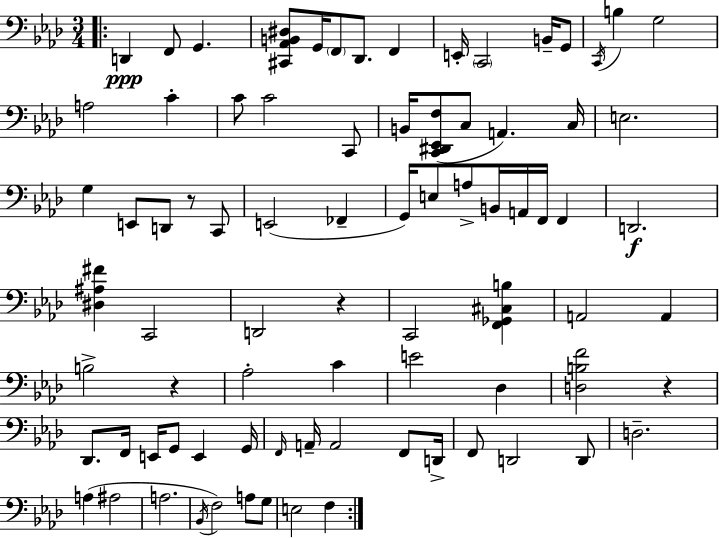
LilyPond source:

{
  \clef bass
  \numericTimeSignature
  \time 3/4
  \key aes \major
  \repeat volta 2 { \bar ".|:" d,4\ppp f,8 g,4. | <cis, aes, b, dis>8 g,16 \parenthesize f,8 des,8. f,4 | e,16-. \parenthesize c,2 b,16-- g,8 | \acciaccatura { c,16 } b4 g2 | \break a2 c'4-. | c'8 c'2 c,8 | b,16 <c, dis, ees, f>8( c8 a,4.) c16 | e2. | \break g4 e,8 d,8 r8 c,8 | e,2( fes,4-- | g,16) e8 a8-> b,16 a,16 f,16 f,4 | d,2.\f | \break <dis ais fis'>4 c,2 | d,2 r4 | c,2 <f, ges, cis b>4 | a,2 a,4 | \break b2-> r4 | aes2-. c'4 | e'2 des4 | <d b f'>2 r4 | \break des,8. f,16 e,16 g,8 e,4 g,16 | \grace { f,16 } a,16-- a,2 f,8 d,16-> | f,8 d,2 d,8 | d2.-- | \break a4( ais2 | a2. | \acciaccatura { bes,16 } f2) a8 g8 | e2 f4 | \break }
}